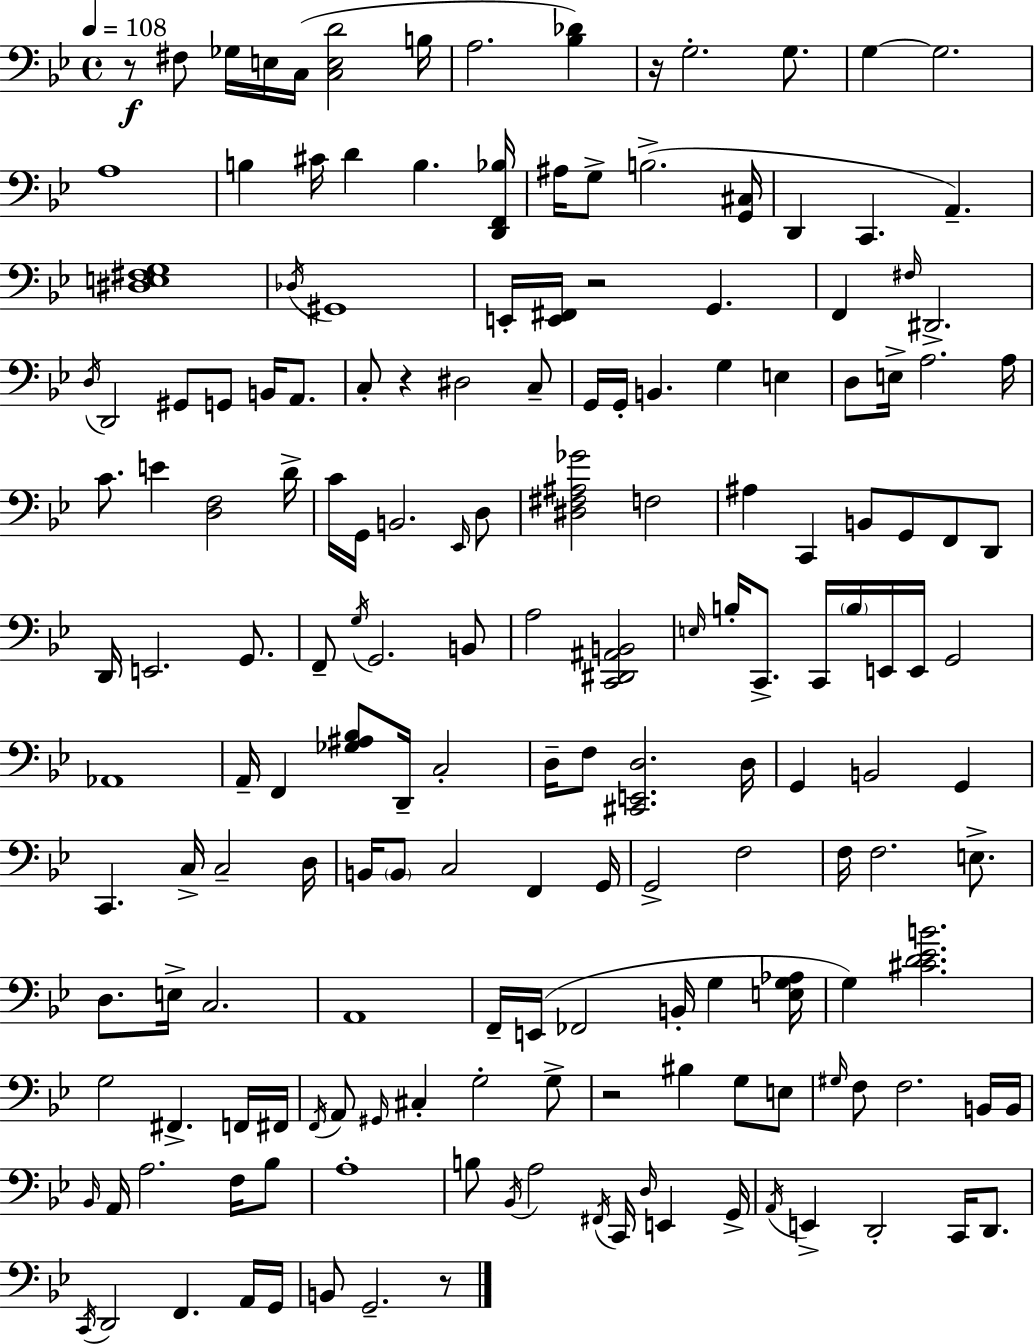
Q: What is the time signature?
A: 4/4